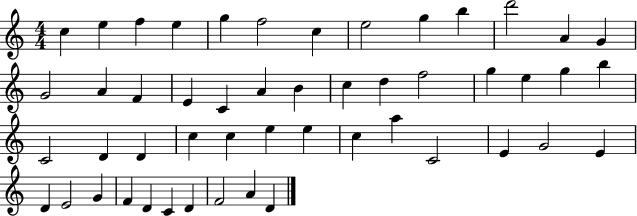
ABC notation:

X:1
T:
M:4/4
L:1/8
K:C
c2 e2 f2 e2 | g2 f4 c2 | e4 g2 b2 | d'4 A2 G2 |
G4 A2 F2 | E2 C2 A2 B2 | c2 d2 f4 | g2 e2 g2 b2 |
C4 D2 D2 | c2 c2 e2 e2 | c2 a2 C4 | E2 G4 E2 |
D2 E4 G2 | F2 D2 C2 D2 | F4 A2 D2 |]